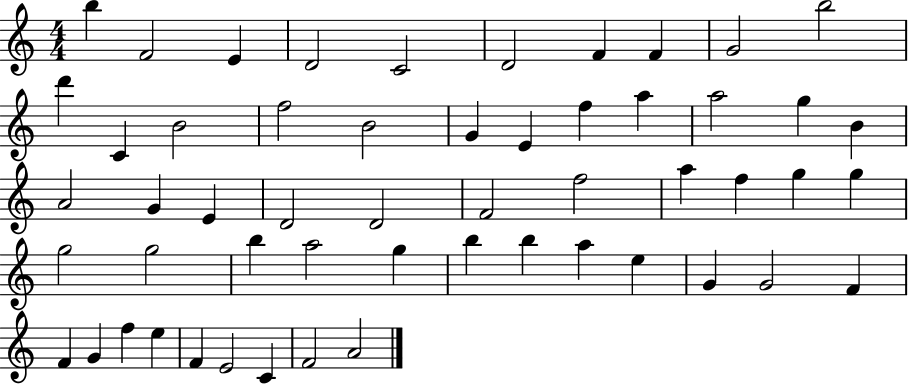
X:1
T:
M:4/4
L:1/8
K:C
b2 F4 E2 | D4 C4 | D4 F2 F2 | G4 b4 |
d'2 C2 B4 | f4 B4 | G2 E2 f2 a2 | a4 g2 B2 |
A4 G2 E2 | D4 D4 | F4 f4 | a2 f2 g2 g2 |
g4 g4 | b2 a4 g2 | b2 b2 a2 e2 | G2 G4 F2 |
F2 G2 f2 e2 | F2 E4 C2 | F4 A4 |]